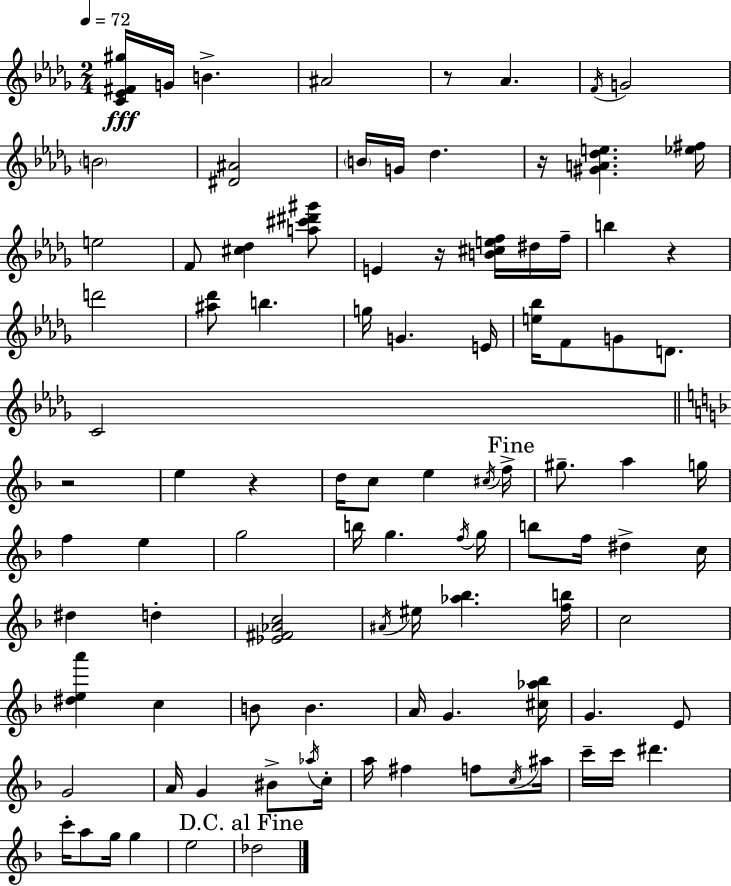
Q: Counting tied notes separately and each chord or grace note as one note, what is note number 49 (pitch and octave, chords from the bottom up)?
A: F5